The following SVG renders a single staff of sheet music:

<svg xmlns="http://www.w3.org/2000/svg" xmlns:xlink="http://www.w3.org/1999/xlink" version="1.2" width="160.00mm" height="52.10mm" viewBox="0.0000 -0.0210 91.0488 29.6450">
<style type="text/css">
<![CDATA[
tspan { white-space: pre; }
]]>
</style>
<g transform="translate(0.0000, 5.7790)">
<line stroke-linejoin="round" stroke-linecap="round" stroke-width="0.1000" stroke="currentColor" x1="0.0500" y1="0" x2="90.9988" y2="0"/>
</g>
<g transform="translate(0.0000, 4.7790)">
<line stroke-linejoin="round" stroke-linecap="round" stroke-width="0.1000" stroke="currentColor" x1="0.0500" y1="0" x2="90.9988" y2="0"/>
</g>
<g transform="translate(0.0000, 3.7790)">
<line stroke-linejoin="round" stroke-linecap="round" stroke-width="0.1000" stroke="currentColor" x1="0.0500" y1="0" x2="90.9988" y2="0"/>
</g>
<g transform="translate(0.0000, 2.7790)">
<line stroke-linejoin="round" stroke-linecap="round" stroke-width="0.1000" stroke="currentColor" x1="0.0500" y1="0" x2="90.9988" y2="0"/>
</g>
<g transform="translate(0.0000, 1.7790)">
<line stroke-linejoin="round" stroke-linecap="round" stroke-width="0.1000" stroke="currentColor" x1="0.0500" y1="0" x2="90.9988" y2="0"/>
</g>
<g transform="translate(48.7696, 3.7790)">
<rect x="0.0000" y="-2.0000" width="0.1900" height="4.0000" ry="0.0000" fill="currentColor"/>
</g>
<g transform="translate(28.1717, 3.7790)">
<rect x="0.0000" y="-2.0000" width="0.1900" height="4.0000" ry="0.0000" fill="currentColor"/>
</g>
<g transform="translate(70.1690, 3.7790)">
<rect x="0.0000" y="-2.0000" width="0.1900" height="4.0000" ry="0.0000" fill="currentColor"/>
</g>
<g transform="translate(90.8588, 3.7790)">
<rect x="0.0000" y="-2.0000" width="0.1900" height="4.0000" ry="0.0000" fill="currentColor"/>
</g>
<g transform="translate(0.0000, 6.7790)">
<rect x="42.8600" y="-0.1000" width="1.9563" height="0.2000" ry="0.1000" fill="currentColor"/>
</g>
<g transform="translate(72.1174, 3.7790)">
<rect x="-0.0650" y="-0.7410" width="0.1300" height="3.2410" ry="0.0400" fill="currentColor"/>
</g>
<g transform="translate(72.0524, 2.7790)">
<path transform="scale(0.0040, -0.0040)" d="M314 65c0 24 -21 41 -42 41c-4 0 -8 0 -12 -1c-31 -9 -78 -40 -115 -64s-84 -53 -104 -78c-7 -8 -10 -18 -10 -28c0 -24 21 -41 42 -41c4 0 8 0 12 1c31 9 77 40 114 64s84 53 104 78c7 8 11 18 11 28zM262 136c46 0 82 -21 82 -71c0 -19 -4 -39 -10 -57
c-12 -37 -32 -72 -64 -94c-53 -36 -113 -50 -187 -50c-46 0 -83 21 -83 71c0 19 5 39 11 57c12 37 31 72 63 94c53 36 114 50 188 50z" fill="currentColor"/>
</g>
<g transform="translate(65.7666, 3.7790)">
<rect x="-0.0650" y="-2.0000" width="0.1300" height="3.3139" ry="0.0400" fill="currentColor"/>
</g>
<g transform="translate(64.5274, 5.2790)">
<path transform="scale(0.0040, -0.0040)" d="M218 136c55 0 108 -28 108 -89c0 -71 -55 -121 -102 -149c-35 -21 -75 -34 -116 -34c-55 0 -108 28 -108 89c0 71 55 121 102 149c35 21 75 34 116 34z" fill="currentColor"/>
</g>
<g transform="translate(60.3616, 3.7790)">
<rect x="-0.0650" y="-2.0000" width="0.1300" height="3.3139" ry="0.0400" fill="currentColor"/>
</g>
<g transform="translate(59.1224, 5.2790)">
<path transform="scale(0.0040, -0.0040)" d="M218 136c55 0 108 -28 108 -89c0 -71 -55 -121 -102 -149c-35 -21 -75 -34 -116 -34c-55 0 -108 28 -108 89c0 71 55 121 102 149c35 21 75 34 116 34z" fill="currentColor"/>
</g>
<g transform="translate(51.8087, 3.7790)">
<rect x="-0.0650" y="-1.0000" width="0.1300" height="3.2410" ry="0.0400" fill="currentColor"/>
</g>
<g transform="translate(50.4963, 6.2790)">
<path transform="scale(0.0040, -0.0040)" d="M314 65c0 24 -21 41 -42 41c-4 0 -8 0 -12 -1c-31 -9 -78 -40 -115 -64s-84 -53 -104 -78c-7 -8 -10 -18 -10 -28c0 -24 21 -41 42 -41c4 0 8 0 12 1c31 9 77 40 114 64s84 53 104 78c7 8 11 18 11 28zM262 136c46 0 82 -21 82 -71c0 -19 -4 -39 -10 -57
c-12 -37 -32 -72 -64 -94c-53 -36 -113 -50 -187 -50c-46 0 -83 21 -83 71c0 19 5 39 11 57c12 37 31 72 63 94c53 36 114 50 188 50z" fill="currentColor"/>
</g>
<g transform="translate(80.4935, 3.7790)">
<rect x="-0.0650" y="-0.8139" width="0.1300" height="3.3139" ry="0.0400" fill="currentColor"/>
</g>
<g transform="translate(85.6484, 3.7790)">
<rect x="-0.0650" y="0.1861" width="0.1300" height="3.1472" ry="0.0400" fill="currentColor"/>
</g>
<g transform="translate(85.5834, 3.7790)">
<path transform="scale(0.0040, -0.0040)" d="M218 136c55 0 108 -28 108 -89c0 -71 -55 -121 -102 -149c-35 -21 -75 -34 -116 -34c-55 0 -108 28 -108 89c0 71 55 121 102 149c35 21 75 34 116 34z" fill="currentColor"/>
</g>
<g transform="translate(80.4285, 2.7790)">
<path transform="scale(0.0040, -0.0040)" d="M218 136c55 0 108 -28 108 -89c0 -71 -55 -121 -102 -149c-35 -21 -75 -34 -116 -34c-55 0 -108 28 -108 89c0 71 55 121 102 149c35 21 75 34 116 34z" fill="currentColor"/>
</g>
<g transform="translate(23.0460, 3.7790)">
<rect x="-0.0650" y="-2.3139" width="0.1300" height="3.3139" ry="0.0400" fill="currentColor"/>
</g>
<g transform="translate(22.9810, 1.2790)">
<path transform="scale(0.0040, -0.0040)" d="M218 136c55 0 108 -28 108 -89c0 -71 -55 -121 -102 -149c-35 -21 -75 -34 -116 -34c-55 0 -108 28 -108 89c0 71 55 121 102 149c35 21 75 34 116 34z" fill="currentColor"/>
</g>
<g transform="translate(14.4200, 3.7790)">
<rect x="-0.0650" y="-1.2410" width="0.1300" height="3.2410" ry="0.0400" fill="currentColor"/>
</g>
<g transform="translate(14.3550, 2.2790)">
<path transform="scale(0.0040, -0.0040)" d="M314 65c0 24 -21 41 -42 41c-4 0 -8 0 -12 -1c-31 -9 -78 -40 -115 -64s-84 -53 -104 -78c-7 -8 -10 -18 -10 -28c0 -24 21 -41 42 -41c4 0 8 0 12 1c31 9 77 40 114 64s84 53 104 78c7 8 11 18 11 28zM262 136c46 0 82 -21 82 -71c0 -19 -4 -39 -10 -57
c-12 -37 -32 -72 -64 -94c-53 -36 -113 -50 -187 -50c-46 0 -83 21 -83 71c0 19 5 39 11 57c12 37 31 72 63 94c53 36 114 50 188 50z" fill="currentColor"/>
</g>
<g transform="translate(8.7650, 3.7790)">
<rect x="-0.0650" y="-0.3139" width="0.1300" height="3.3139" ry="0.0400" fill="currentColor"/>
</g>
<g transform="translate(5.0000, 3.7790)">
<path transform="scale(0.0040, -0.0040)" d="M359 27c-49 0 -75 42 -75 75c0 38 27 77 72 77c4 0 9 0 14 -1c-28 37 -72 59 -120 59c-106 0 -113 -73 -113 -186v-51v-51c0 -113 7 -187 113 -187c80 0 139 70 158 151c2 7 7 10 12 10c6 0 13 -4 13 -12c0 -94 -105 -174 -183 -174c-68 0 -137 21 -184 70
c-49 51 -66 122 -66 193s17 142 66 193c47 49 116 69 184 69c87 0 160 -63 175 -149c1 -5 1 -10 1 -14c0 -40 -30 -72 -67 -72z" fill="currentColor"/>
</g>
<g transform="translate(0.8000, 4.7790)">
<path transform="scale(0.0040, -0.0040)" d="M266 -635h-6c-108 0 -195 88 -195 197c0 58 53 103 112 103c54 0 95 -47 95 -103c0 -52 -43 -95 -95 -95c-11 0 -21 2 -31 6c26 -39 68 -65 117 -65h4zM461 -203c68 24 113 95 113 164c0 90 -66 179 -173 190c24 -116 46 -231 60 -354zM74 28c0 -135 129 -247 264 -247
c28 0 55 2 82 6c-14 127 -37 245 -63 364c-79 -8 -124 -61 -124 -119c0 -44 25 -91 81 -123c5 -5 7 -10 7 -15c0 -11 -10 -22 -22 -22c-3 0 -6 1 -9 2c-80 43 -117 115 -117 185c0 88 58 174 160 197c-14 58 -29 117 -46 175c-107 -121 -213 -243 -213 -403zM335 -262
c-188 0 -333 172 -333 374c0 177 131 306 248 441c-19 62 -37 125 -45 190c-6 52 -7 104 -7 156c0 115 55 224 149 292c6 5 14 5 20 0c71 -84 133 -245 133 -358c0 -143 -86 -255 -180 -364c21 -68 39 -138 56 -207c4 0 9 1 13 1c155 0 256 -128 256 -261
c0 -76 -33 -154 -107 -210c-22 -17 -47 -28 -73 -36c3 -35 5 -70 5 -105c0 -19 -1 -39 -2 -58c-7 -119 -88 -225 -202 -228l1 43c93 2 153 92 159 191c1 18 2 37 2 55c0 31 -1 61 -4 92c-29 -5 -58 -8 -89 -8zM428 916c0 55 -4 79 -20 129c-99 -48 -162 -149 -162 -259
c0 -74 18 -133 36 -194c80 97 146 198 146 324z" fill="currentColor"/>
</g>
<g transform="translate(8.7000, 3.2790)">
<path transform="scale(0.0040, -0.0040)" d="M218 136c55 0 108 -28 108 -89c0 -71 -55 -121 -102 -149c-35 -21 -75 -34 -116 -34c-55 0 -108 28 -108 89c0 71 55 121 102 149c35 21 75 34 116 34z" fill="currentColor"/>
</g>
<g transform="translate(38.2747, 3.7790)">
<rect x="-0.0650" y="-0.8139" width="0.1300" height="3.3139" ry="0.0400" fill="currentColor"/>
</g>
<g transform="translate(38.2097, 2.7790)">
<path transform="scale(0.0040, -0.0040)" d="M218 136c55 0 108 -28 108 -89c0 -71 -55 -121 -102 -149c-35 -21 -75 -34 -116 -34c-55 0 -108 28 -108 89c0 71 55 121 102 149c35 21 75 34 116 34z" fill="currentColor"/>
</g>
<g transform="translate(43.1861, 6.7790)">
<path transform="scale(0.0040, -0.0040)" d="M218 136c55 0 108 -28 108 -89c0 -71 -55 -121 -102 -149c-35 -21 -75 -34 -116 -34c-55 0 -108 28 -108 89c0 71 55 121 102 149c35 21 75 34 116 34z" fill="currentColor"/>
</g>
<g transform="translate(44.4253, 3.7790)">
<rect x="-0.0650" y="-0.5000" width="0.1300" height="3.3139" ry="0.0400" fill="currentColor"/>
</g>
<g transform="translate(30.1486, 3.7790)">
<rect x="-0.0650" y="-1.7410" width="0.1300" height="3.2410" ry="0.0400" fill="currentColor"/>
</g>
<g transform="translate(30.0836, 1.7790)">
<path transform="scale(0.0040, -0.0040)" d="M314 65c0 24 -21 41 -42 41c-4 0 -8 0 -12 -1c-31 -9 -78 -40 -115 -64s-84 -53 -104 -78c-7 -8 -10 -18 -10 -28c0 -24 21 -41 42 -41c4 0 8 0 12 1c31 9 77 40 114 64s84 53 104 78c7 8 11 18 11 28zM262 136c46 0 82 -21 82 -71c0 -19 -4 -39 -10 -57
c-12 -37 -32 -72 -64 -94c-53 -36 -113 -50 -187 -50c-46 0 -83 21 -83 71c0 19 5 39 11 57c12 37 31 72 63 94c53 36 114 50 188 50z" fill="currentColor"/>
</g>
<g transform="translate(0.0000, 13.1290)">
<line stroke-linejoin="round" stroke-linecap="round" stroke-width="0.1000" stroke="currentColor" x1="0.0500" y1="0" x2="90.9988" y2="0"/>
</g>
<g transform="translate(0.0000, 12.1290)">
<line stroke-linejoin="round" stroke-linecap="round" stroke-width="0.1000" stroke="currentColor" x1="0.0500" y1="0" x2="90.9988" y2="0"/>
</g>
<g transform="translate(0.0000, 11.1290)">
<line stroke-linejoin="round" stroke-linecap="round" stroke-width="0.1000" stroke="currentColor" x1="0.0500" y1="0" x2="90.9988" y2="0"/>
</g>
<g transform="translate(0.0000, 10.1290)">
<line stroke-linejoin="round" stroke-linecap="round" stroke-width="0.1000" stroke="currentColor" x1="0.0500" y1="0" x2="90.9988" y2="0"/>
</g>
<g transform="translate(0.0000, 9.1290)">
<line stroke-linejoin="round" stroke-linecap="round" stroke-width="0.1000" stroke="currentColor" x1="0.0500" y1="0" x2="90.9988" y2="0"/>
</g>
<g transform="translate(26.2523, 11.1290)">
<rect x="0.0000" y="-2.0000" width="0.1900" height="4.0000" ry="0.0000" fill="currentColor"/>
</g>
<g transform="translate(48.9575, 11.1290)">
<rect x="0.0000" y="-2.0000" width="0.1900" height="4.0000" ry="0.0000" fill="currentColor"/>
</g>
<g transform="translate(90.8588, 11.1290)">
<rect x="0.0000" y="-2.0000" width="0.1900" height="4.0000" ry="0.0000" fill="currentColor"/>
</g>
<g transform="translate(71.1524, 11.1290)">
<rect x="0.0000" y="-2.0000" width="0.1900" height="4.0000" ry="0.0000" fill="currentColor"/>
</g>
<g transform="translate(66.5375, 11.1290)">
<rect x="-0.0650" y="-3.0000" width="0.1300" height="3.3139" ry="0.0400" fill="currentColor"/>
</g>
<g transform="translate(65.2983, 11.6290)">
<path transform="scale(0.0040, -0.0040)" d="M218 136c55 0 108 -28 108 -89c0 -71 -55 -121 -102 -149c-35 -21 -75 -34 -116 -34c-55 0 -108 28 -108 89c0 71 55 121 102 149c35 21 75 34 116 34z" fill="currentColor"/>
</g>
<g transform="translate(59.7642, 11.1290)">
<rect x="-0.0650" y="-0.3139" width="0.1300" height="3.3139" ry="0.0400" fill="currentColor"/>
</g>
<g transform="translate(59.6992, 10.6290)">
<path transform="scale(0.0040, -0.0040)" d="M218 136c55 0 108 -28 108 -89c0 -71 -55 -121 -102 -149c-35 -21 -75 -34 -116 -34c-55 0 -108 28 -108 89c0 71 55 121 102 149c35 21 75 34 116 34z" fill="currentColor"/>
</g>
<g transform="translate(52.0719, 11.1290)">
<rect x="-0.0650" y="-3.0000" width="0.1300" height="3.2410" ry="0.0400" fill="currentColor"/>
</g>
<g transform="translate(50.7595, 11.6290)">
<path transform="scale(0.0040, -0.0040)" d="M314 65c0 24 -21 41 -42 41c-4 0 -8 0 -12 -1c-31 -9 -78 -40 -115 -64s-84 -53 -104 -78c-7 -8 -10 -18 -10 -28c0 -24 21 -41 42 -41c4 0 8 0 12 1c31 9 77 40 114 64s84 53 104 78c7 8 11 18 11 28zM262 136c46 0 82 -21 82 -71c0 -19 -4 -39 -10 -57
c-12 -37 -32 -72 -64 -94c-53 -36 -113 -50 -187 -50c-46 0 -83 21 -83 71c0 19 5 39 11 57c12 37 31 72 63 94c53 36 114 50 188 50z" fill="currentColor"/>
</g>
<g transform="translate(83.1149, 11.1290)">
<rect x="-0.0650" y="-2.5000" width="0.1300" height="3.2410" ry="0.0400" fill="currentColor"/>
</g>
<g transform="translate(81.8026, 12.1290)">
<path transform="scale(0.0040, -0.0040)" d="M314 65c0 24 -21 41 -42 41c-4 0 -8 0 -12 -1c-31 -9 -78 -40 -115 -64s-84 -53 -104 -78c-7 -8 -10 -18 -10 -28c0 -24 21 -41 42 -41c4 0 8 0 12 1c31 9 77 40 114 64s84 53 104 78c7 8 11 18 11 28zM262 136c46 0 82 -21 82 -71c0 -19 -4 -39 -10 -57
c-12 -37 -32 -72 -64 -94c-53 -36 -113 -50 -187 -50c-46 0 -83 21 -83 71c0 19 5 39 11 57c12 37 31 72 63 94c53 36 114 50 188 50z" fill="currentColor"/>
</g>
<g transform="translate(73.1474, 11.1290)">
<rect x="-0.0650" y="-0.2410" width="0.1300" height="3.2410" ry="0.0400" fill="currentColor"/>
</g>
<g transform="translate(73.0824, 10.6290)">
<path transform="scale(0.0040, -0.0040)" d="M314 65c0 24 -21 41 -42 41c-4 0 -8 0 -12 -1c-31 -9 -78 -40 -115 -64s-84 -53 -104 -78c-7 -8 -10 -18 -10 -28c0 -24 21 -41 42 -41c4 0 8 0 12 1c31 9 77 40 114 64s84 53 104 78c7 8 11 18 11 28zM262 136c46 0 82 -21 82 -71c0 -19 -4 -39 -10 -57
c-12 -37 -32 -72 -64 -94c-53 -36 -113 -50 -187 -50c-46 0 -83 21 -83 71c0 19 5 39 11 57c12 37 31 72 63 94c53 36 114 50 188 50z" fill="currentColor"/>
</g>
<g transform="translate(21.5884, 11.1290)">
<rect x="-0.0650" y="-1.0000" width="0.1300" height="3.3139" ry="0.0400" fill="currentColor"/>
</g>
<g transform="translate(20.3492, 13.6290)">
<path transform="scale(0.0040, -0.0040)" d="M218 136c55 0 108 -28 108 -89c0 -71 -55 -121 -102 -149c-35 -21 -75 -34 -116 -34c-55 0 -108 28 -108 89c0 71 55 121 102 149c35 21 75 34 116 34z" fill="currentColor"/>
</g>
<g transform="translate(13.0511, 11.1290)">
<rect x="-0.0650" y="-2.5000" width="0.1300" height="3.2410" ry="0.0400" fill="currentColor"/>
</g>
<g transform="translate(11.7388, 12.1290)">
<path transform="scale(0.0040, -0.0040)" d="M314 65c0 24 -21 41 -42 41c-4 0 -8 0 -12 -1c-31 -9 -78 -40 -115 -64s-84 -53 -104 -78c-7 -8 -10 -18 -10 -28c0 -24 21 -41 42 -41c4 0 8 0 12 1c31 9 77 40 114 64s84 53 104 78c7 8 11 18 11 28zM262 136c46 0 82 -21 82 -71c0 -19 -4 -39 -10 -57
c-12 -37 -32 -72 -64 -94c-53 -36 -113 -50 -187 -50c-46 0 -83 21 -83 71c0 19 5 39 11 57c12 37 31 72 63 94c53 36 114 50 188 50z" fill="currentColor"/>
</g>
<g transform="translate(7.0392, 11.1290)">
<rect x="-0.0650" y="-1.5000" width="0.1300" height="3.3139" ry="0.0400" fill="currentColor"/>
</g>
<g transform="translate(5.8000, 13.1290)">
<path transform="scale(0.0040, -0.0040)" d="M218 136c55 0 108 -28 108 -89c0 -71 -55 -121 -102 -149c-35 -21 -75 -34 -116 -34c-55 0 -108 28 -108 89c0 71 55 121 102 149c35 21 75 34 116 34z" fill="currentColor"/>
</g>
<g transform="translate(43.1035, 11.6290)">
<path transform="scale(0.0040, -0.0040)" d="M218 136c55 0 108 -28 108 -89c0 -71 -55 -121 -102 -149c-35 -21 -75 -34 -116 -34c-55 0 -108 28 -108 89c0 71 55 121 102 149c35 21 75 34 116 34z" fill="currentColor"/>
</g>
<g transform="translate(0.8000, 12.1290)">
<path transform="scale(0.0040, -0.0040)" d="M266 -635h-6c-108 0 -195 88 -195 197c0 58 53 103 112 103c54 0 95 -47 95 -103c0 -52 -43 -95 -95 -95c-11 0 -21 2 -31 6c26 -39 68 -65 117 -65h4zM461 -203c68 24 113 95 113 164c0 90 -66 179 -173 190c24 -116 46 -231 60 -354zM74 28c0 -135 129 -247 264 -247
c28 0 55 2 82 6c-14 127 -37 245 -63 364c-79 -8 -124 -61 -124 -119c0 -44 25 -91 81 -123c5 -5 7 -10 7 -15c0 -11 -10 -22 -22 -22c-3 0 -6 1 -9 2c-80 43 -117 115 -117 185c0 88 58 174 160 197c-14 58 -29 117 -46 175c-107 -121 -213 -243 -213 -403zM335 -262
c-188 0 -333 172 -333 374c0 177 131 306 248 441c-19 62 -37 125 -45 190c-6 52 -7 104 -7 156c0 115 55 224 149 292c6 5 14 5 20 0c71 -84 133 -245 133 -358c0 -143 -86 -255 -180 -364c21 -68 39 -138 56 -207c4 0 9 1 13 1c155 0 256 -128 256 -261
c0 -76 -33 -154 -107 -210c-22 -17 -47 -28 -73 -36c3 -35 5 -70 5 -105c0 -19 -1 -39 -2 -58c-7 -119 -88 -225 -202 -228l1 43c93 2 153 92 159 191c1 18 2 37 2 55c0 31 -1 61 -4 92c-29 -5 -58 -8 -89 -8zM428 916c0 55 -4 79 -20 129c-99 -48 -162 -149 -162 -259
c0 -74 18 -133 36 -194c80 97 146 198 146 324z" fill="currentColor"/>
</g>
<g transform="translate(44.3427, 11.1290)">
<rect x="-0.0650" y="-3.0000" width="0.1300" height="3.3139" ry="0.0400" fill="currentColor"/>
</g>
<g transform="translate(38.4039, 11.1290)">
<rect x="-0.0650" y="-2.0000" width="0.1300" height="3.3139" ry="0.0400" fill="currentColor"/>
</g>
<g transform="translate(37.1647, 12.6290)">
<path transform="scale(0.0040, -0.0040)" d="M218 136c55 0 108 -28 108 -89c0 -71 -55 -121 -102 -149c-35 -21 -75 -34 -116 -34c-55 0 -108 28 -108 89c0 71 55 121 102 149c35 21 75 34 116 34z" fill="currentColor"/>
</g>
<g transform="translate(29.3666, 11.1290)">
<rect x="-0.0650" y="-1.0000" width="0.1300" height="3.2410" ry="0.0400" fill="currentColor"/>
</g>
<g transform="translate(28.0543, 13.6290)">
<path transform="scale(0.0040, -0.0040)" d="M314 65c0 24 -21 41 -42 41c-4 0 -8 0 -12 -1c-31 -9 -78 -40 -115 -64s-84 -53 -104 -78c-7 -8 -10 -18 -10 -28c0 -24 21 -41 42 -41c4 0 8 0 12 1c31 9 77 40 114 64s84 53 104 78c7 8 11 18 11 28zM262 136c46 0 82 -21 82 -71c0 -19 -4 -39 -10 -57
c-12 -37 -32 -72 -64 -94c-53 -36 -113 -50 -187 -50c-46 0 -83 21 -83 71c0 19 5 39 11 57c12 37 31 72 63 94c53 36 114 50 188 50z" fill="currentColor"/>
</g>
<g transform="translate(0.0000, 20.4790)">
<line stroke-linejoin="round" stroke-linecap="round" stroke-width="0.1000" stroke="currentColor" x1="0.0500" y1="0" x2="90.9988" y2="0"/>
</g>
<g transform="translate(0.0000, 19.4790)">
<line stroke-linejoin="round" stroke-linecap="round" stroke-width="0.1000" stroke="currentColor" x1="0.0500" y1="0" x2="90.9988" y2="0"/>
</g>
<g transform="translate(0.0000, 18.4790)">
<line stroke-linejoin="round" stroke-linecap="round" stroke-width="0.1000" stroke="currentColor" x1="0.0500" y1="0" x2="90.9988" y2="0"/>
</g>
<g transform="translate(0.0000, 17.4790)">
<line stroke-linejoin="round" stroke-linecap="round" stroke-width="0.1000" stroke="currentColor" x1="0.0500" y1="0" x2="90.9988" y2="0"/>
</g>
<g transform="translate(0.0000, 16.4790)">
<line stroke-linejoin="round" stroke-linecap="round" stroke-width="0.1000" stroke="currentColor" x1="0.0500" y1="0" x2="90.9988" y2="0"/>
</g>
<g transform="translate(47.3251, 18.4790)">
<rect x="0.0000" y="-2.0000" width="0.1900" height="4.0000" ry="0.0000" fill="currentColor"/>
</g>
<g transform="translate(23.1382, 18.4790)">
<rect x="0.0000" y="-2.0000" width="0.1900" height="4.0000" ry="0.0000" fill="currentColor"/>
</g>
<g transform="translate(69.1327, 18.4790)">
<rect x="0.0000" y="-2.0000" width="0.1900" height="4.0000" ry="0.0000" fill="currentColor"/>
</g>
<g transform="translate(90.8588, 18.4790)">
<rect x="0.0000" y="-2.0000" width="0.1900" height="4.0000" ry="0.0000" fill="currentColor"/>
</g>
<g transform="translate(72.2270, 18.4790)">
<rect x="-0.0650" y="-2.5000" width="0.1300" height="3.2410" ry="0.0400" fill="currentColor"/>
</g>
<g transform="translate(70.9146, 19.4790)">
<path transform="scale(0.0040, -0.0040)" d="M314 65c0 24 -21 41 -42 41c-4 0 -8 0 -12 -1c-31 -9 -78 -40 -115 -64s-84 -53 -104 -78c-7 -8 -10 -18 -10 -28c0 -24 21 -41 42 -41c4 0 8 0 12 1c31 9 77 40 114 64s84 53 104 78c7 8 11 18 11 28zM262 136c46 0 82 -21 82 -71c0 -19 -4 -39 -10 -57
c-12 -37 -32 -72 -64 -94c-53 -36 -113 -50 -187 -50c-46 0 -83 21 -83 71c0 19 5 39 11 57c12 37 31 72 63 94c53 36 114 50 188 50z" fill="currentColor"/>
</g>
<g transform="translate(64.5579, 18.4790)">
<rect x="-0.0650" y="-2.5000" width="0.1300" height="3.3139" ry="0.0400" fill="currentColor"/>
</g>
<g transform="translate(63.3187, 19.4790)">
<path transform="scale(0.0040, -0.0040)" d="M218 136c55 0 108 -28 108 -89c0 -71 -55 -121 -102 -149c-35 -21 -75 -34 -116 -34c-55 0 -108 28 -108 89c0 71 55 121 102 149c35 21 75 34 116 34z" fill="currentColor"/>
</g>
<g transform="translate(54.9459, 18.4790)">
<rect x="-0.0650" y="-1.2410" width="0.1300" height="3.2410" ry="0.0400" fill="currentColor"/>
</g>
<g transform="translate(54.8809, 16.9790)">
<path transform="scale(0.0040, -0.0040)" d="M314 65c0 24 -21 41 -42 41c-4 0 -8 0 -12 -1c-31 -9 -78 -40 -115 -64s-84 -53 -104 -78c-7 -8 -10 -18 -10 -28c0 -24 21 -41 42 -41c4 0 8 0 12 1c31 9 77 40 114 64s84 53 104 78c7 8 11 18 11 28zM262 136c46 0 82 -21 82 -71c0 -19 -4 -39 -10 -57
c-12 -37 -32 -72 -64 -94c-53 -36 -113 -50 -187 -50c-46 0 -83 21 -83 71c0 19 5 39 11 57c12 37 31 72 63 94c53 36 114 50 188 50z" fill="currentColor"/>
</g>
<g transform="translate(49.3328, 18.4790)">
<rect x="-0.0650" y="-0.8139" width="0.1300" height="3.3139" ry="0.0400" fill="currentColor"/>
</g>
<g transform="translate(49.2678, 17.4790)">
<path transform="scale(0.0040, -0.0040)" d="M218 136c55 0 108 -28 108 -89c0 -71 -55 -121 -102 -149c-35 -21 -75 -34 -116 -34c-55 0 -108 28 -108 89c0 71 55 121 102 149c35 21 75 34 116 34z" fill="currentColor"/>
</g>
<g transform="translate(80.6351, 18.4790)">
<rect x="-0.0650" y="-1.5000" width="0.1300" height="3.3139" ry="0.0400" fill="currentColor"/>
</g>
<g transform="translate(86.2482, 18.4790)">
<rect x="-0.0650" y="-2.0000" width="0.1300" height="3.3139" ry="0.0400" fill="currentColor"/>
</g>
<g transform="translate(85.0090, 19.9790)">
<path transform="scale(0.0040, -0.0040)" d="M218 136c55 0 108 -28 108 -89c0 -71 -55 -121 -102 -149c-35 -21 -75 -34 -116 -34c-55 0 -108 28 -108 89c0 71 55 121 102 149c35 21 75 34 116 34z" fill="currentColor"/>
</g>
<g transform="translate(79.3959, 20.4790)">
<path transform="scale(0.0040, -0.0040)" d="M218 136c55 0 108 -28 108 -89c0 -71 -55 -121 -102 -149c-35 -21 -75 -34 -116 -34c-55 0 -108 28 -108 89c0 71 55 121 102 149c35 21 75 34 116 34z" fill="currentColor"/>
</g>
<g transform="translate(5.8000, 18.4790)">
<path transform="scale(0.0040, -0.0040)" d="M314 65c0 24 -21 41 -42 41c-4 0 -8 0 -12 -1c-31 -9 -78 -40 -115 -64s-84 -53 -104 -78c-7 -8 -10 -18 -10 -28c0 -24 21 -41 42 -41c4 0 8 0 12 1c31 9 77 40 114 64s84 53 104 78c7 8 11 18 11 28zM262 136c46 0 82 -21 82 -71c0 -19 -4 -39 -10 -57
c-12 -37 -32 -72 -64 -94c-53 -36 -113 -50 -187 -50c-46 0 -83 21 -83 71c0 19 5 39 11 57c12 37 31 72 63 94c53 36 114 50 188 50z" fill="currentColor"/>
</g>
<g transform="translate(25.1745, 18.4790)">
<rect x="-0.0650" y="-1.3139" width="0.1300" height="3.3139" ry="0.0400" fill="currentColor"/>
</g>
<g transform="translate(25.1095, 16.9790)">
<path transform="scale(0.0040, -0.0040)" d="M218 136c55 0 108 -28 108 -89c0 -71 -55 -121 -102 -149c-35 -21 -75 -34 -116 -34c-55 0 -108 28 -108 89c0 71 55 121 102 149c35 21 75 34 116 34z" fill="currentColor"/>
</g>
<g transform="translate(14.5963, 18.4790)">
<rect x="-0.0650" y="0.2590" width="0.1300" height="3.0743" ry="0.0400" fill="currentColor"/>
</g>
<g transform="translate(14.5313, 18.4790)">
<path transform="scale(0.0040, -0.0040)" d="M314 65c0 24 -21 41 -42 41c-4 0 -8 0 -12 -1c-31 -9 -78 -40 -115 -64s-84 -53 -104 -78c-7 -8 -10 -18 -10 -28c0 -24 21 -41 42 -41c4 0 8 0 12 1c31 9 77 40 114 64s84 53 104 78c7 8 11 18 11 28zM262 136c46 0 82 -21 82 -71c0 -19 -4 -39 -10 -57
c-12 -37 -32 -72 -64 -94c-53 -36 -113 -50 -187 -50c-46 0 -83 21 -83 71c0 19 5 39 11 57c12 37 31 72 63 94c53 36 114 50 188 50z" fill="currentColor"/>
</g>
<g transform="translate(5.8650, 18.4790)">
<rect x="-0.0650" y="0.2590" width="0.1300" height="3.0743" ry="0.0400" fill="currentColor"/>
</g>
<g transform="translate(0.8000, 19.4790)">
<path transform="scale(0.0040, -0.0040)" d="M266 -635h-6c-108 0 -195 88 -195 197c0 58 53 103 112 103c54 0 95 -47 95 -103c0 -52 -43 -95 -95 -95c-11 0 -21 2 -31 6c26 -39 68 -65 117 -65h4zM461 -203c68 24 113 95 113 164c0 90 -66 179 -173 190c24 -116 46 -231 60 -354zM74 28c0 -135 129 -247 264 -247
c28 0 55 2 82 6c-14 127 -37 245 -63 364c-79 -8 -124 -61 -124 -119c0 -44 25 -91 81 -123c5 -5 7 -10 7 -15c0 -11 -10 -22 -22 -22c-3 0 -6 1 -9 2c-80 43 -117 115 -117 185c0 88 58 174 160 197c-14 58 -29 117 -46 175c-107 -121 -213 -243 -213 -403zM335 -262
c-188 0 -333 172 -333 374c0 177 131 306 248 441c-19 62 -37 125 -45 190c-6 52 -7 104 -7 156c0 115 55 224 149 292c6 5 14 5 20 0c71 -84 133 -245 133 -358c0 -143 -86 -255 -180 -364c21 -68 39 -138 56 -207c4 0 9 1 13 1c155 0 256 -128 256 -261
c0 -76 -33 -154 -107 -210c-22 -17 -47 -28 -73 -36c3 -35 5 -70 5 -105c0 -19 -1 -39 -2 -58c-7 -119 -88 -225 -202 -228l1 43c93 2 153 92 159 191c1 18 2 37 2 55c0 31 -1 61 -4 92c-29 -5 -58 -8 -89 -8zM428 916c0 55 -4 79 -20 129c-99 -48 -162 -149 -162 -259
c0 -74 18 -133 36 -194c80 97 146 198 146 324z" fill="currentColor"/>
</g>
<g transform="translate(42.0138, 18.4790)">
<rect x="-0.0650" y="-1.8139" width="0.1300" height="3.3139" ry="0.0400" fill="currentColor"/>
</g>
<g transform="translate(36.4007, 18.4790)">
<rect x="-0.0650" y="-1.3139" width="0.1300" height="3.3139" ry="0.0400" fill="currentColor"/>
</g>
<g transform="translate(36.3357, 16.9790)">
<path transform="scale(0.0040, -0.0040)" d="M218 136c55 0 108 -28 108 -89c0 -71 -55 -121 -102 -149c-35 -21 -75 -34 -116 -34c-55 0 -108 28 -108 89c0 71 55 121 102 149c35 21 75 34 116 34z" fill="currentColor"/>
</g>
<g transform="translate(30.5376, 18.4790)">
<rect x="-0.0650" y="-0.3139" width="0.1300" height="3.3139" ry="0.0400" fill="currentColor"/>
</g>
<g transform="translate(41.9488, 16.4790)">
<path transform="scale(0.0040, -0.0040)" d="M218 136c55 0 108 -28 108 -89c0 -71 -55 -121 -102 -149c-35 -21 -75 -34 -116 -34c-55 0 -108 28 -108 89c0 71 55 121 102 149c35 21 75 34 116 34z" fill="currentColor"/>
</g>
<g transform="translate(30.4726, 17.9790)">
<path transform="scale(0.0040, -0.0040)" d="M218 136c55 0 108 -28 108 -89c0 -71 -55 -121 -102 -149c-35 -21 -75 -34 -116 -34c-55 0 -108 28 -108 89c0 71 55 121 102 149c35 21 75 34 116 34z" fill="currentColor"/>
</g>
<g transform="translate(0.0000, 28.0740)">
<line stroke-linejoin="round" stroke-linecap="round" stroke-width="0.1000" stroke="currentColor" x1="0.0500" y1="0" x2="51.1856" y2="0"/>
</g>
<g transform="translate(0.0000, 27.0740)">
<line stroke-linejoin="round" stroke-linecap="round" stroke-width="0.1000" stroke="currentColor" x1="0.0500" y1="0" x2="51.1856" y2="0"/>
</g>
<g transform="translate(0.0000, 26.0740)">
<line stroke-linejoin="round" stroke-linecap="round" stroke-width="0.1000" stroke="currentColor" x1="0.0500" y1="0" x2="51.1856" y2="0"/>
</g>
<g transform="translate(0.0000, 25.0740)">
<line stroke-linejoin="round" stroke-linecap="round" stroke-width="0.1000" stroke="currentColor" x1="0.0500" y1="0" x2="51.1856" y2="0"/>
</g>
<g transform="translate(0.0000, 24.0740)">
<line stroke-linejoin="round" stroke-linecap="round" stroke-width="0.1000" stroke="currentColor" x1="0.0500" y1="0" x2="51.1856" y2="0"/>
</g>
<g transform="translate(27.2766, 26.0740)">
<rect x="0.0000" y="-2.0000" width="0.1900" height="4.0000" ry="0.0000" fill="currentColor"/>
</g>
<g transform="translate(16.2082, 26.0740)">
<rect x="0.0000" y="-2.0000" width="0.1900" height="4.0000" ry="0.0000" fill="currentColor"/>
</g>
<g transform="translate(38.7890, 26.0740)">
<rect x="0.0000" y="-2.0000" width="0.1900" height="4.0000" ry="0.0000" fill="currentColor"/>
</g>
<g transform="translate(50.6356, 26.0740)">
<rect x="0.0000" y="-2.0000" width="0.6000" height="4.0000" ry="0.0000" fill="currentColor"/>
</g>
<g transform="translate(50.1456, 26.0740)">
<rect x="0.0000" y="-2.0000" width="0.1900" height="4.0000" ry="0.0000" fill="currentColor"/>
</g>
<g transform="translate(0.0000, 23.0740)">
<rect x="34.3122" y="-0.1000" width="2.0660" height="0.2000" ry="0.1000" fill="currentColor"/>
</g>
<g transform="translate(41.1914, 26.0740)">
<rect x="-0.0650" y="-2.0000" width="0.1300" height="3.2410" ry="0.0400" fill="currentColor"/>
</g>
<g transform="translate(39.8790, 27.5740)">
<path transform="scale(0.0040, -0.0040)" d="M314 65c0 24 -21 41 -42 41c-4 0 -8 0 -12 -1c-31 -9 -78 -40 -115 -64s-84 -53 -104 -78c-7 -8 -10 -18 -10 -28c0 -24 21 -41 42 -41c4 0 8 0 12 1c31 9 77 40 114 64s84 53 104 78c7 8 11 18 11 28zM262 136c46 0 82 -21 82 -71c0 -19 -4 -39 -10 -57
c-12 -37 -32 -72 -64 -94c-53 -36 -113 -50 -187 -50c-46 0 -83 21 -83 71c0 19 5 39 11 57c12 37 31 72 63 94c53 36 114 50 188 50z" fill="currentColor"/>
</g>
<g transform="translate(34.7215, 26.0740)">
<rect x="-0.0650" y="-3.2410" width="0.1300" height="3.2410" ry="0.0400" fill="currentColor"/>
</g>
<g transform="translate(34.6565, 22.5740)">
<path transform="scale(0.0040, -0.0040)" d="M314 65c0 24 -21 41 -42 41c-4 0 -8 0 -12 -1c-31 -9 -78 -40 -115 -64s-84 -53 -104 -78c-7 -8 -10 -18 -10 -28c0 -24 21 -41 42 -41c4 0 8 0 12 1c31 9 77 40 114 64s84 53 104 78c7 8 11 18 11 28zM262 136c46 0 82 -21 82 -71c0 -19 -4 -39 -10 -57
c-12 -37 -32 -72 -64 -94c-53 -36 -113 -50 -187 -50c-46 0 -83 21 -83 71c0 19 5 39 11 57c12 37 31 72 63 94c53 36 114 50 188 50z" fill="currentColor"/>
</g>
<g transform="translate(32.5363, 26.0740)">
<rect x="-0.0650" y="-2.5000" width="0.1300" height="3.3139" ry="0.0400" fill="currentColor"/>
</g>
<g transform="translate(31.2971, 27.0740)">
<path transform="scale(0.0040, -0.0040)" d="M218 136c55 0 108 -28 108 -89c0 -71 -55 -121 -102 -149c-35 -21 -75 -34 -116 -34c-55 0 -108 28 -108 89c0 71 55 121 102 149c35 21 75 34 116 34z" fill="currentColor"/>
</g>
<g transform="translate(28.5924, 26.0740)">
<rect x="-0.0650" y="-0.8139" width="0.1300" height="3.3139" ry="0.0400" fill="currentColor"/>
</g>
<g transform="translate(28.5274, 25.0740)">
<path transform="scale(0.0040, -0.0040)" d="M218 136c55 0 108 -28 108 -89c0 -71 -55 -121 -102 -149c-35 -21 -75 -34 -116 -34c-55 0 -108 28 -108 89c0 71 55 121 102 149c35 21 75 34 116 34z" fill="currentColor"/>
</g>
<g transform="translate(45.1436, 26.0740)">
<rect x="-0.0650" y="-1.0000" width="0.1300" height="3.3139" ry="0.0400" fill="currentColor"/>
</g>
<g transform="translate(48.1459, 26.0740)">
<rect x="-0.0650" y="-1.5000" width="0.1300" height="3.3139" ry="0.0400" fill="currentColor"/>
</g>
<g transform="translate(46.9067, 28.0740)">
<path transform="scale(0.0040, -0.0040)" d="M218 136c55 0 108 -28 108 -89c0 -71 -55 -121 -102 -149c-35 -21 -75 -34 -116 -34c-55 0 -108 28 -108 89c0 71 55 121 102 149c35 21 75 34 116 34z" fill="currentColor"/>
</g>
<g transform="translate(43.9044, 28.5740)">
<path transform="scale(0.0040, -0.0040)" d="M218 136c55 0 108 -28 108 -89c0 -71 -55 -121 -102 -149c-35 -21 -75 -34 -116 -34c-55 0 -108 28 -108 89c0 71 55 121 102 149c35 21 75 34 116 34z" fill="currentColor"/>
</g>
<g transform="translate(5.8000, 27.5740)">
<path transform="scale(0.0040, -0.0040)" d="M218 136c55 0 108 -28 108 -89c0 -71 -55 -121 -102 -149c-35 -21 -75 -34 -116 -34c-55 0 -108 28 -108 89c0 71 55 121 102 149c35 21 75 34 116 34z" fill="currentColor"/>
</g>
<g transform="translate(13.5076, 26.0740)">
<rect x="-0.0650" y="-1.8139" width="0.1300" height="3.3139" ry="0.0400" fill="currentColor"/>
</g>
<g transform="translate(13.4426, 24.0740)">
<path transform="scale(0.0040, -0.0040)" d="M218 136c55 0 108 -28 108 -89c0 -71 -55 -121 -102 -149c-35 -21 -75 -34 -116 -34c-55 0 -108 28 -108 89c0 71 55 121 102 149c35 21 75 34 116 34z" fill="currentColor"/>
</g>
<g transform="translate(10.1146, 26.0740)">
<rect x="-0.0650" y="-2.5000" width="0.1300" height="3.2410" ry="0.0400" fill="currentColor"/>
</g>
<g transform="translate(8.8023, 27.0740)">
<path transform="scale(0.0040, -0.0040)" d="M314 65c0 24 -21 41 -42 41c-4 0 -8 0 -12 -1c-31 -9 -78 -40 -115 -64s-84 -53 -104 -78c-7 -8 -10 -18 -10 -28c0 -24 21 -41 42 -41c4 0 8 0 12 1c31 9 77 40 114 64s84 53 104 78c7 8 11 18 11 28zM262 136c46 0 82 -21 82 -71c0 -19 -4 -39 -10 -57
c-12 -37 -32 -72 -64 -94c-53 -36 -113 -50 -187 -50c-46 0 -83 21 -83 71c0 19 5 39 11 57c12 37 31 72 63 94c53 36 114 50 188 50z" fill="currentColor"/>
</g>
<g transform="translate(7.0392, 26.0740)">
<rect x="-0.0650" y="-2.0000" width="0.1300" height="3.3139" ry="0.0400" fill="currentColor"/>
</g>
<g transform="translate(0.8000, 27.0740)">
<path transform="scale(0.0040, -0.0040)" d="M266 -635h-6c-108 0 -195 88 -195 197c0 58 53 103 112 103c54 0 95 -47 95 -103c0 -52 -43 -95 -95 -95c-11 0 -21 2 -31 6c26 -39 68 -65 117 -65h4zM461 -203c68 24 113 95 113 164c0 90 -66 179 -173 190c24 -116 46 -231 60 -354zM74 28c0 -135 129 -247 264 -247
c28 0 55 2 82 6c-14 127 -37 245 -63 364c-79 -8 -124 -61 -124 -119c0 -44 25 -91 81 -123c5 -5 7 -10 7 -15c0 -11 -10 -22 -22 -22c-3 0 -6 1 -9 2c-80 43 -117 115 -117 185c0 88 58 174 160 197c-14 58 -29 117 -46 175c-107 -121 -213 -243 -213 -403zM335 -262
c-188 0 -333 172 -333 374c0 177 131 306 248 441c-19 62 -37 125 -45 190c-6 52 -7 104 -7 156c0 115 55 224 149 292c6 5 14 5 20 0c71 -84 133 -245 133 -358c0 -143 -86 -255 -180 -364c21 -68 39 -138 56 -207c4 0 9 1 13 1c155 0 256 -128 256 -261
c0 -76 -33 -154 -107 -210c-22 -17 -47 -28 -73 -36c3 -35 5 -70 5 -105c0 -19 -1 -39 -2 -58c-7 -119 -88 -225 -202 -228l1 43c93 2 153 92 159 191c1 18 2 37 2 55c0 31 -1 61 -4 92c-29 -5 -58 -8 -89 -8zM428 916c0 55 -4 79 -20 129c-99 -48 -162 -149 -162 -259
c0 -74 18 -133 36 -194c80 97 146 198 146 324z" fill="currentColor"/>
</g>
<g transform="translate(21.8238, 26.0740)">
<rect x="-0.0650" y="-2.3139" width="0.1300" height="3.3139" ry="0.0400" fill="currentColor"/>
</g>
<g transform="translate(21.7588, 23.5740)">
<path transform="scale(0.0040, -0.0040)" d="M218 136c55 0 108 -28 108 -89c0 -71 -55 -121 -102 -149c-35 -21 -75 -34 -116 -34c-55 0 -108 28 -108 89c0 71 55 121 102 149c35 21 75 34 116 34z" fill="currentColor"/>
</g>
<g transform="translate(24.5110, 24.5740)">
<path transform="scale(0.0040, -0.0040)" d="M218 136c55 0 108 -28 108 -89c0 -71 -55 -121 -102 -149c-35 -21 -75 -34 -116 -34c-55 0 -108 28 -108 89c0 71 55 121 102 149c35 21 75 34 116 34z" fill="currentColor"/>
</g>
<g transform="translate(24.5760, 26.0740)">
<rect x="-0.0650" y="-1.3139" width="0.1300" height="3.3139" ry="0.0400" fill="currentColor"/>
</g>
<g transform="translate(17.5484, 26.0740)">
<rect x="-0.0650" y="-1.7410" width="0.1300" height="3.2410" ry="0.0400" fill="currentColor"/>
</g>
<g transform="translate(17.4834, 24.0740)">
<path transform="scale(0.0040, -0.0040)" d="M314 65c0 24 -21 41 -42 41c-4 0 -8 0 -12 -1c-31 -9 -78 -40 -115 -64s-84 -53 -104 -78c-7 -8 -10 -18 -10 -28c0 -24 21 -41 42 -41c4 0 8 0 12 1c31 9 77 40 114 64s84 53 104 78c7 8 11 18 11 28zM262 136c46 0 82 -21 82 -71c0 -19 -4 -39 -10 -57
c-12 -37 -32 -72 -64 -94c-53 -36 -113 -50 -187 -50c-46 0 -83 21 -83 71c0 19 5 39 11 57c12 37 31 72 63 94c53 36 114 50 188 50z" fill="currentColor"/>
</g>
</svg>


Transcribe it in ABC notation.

X:1
T:
M:C
L:1/8
K:C
c2 e4 g2 | f4 d2 C2 | D4 F2 F2 | d4 d2 B2 |
E2 G4 D2 | D4 F2 A2 | A4 c2 A2 | c4 G4 |
B4 B4 | e2 c2 e2 f2 | d2 e4 G2 | G4 E2 F2 |
F2 G4 f2 | f4 g2 e2 | d2 G2 b4 | F4 D2 E2 |]